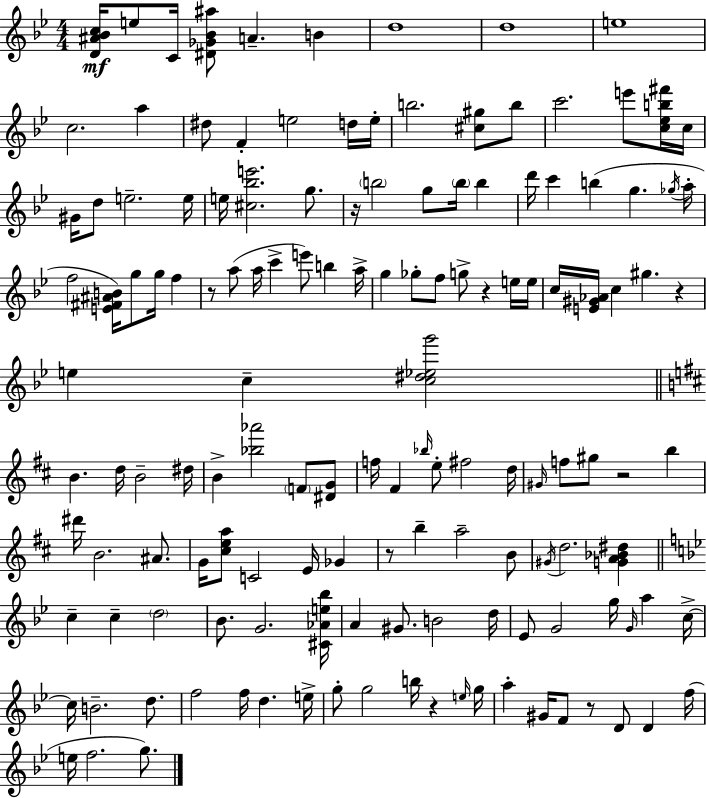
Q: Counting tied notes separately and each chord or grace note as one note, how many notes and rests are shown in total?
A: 141